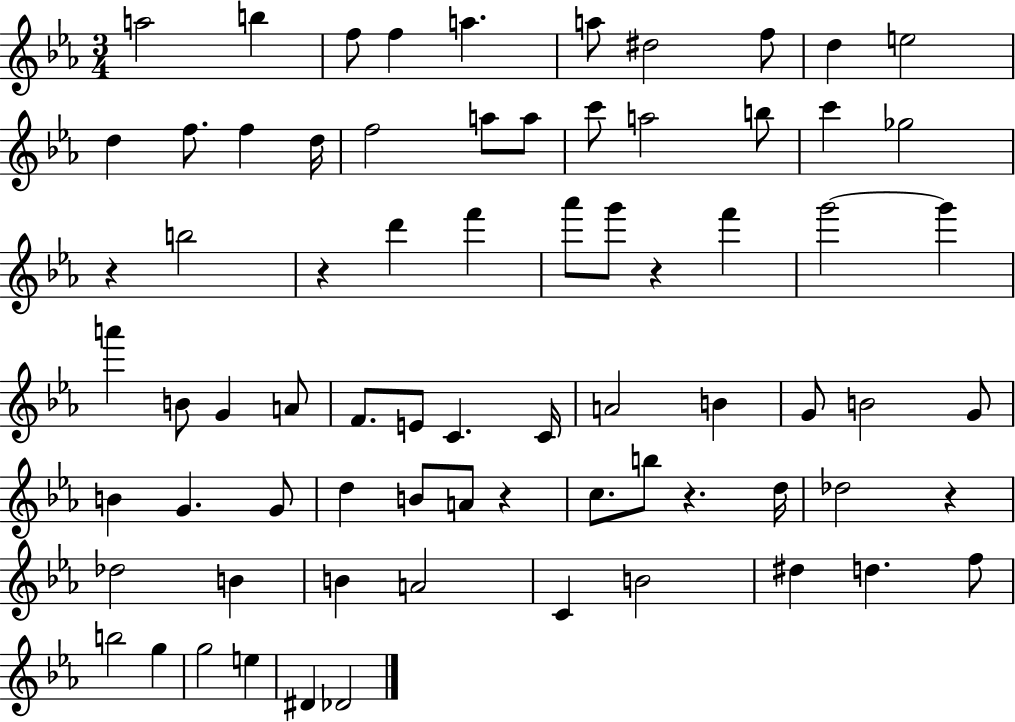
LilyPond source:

{
  \clef treble
  \numericTimeSignature
  \time 3/4
  \key ees \major
  a''2 b''4 | f''8 f''4 a''4. | a''8 dis''2 f''8 | d''4 e''2 | \break d''4 f''8. f''4 d''16 | f''2 a''8 a''8 | c'''8 a''2 b''8 | c'''4 ges''2 | \break r4 b''2 | r4 d'''4 f'''4 | aes'''8 g'''8 r4 f'''4 | g'''2~ g'''4 | \break a'''4 b'8 g'4 a'8 | f'8. e'8 c'4. c'16 | a'2 b'4 | g'8 b'2 g'8 | \break b'4 g'4. g'8 | d''4 b'8 a'8 r4 | c''8. b''8 r4. d''16 | des''2 r4 | \break des''2 b'4 | b'4 a'2 | c'4 b'2 | dis''4 d''4. f''8 | \break b''2 g''4 | g''2 e''4 | dis'4 des'2 | \bar "|."
}